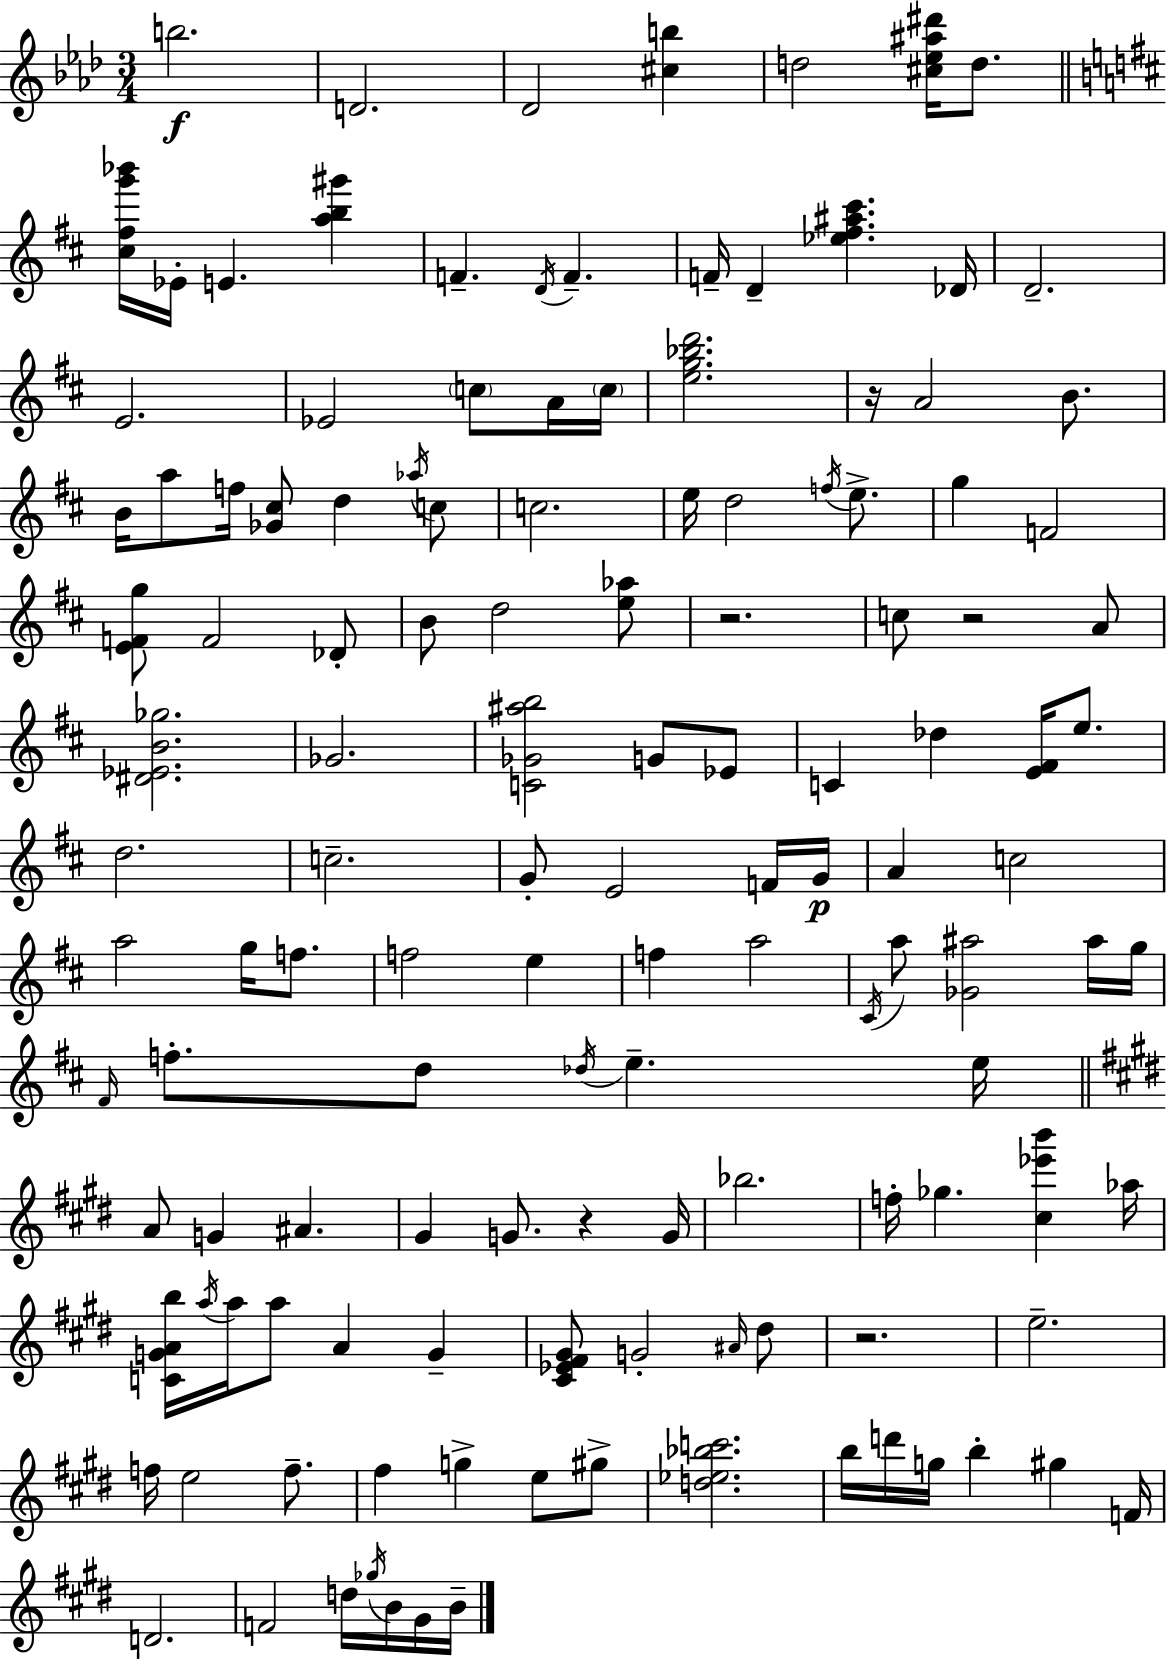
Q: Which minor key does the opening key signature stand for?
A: F minor